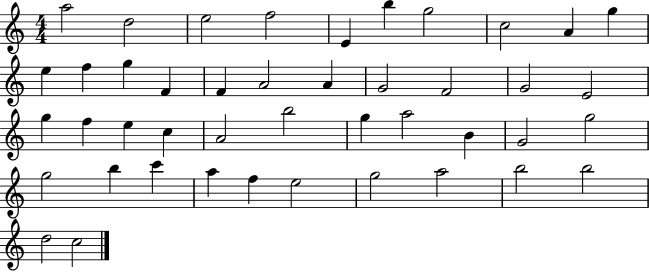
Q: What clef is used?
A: treble